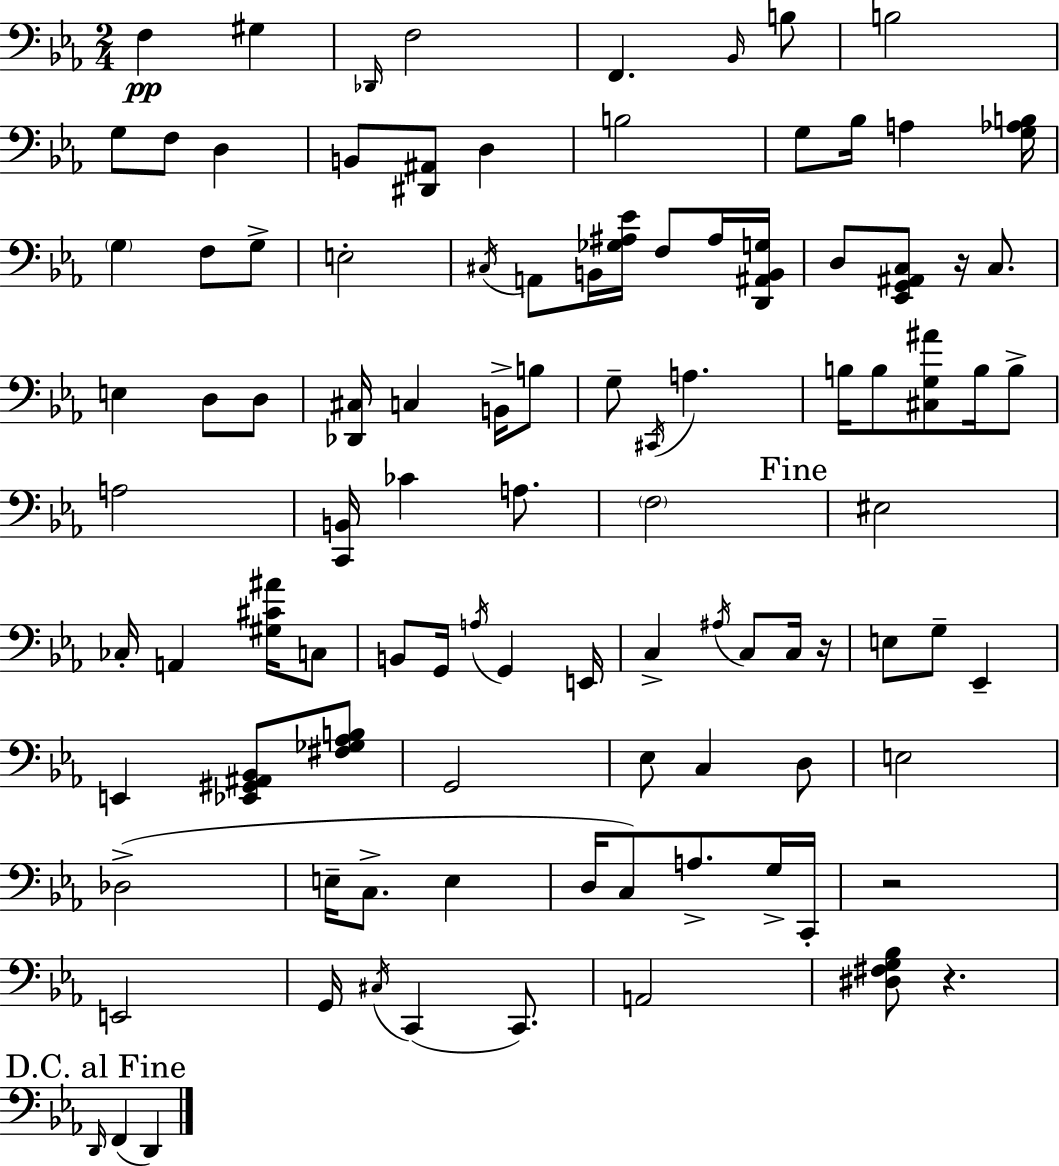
F3/q G#3/q {Db2/s} F3/h F2/q. {Bb2/s} B3/e B3/h G3/e F3/e D3/q B2/e [D#2,A#2]/e D3/q B3/h G3/e Bb3/s A3/q [G3,Ab3,B3]/s G3/q F3/e G3/e E3/h {C#3/s} A2/e B2/s [Gb3,A#3,Eb4]/s F3/e A#3/s [D2,A#2,B2,G3]/s D3/e [Eb2,G2,A#2,C3]/e R/s C3/e. E3/q D3/e D3/e [Db2,C#3]/s C3/q B2/s B3/e G3/e {C#2/s} A3/q. B3/s B3/e [C#3,G3,A#4]/e B3/s B3/e A3/h [C2,B2]/s Cb4/q A3/e. F3/h E#3/h Cb3/s A2/q [G#3,C#4,A#4]/s C3/e B2/e G2/s {A3/s} G2/q E2/s C3/q {A#3/s} C3/e C3/s R/s E3/e G3/e Eb2/q E2/q [Eb2,G#2,A#2,Bb2]/e [F#3,Gb3,Ab3,B3]/e G2/h Eb3/e C3/q D3/e E3/h Db3/h E3/s C3/e. E3/q D3/s C3/e A3/e. G3/s C2/s R/h E2/h G2/s {C#3/s} C2/q C2/e. A2/h [D#3,F#3,G3,Bb3]/e R/q. {D2/s} F2/q D2/q